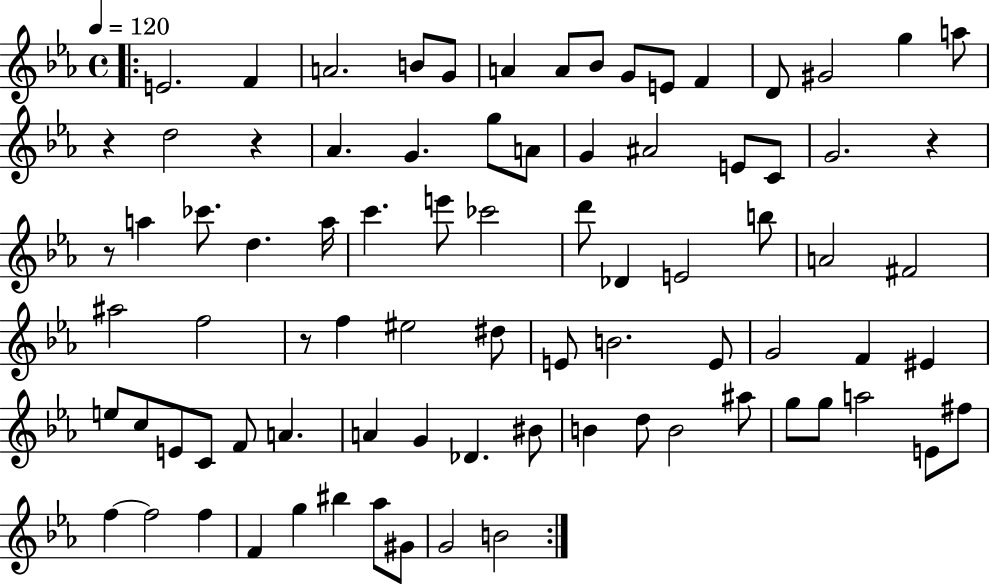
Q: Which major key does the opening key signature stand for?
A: Eb major